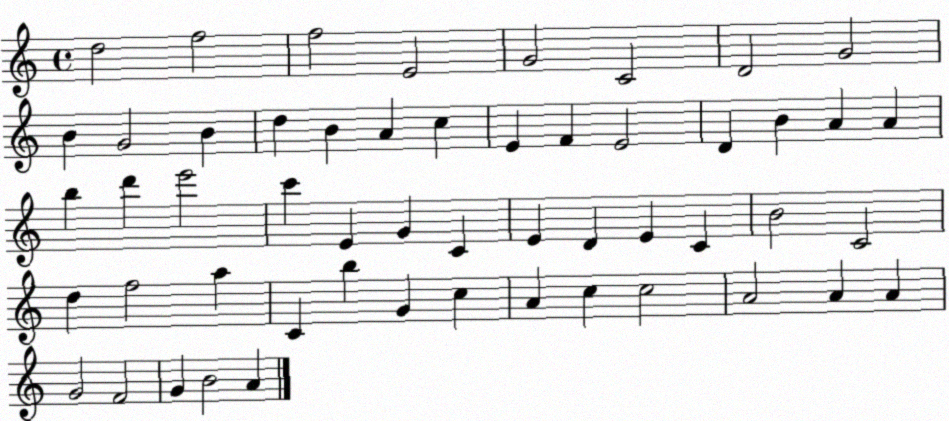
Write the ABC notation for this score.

X:1
T:
M:C
L:1/8
K:C
d4 f4 | f4 E4 | G4 C4 | D4 G4 |
B2 G4 B2 | d2 B2 A2 c2 | E2 F2 E4 | D2 B2 A2 A2 |
b2 d'2 e'4 | c'2 E2 G2 C2 | E2 D2 E2 C2 | B4 C4 |
d2 f4 a2 | C2 b2 G2 c2 | A2 c2 c4 | A4 A2 A2 |
G4 F4 | G2 B4 A2 |]